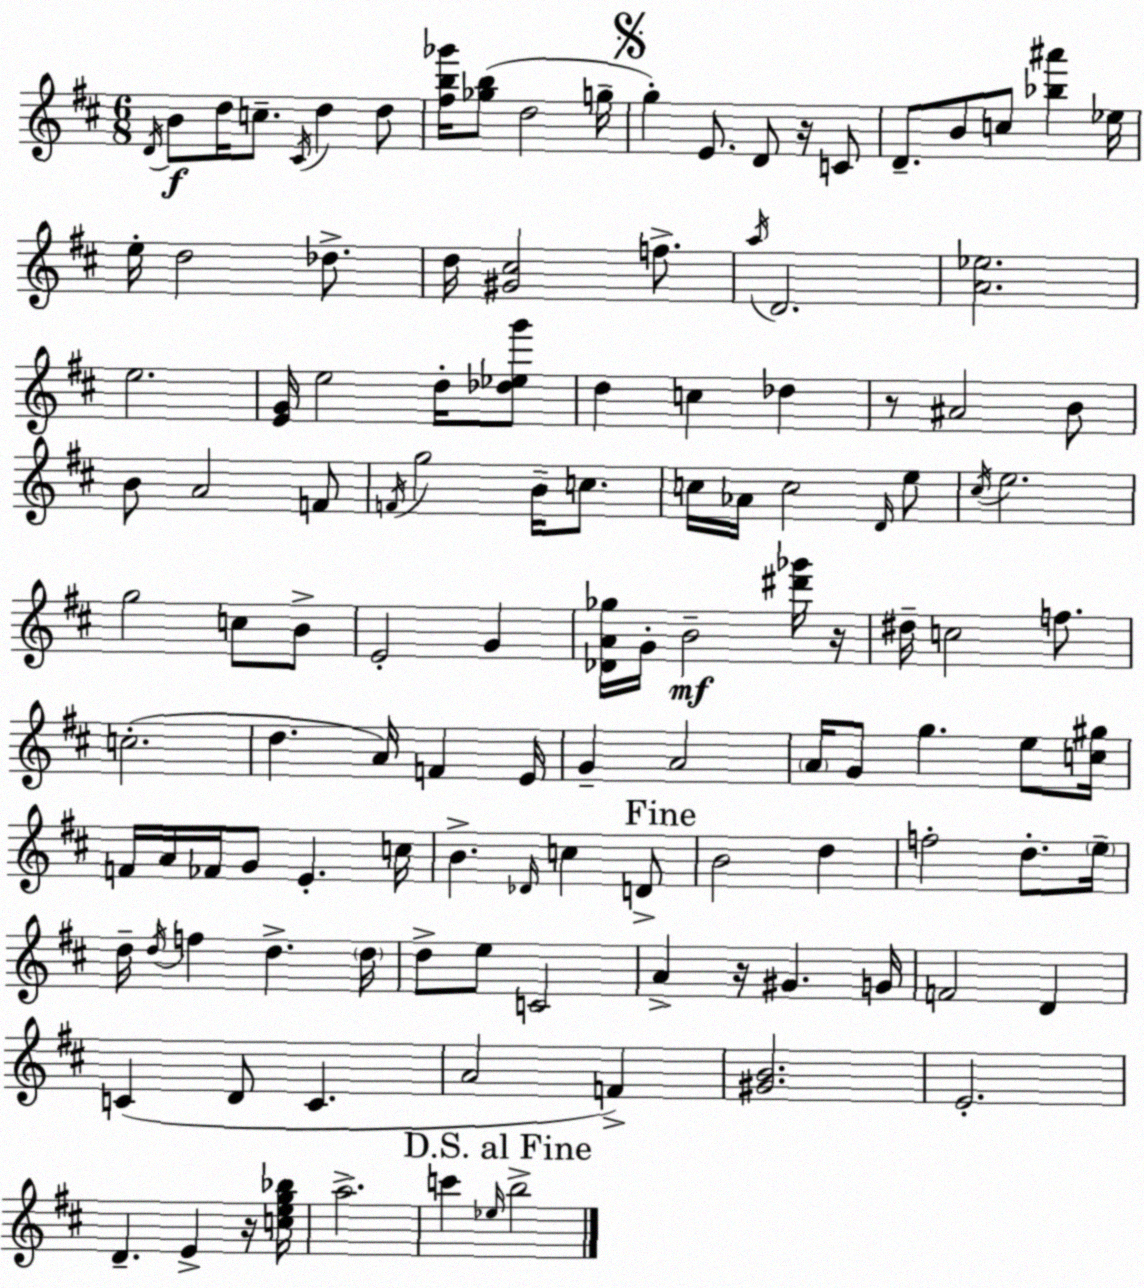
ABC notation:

X:1
T:
M:6/8
L:1/8
K:D
{/D/2} !f!B d/2 !tenuto!=c3/2 {/^C/2} d2 d | [fb_g']/2 ([_gb] d4 !tenuto!=g/2 !segno!| .g2) E3/2 D z/2 =C | !tenuto!D3/2 B =c [_b^a']2 _e/2 |
.e/2 d4 !accent!_d3/2 | d/2 [^Gc]4 !accent!=f3/2 | {/a/2} D6 | [A_e]6 |
e6 | [EG]/2 e4 .d/2 [_d_eg'] | d2 =c2 _d2 | z ^A4 B |
B A4 =F | {/=F/2} g4 !tenuto!B/2 =c3/2 | =c/2 _A/2 =c4 {D/2} e | {/c/2} e6 |
g4 =c !accent!B | .E4 G2 | [_DA_g]/2 .=G/2 !mf!!tenuto!B4 [^d'_g']/2 z/2 | !tenuto!^d/2 =c4 =f3/2 |
(.=c6 | d3 A/2) =F2 E/2 | !tenuto!G2 A4 | A/2 G g3 e [=c^g]/2 |
=F/2 A/2 _F/2 G .E3 =c/2 | !accent!B3 {_D/2} =c2 !accent!=D "^Fine"| B4 d2 | .=f4 .d3/2 !tenuto!e/2 |
!tenuto!d/2 {/d/2} =f2 !accent!d3 d/2 | !accent!d e =C4 | !accent!A2 z/2 ^G3 =G/2 | =F4 D2 |
(=C2 D =C3 | A4 !accent!=F2) | [^GB]6 | .E6 |
!tenuto!D3 !accent!E2 z/2 [=ceg_b]/2 | !accent!a6 | =c'2 {_e/2} !accent!b4 "^D.S. al Fine"|]